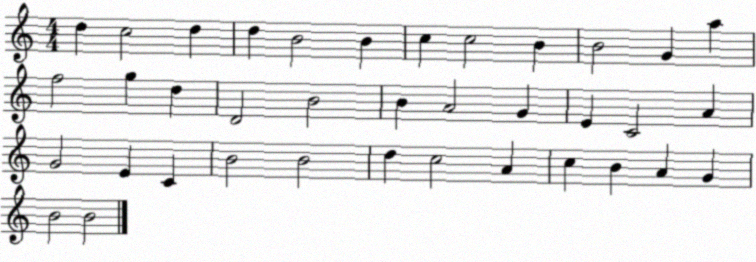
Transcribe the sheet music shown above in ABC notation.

X:1
T:
M:4/4
L:1/8
K:C
d2 c4 d2 | d2 B4 B2 | c2 c4 B2 | B4 G2 a2 |
f4 g2 d2 | D4 B4 | B2 A4 G2 | E2 C4 A2 |
G4 E2 C2 | B4 B4 | d2 c4 A2 | c2 B2 A2 G2 |
B4 B4 |]